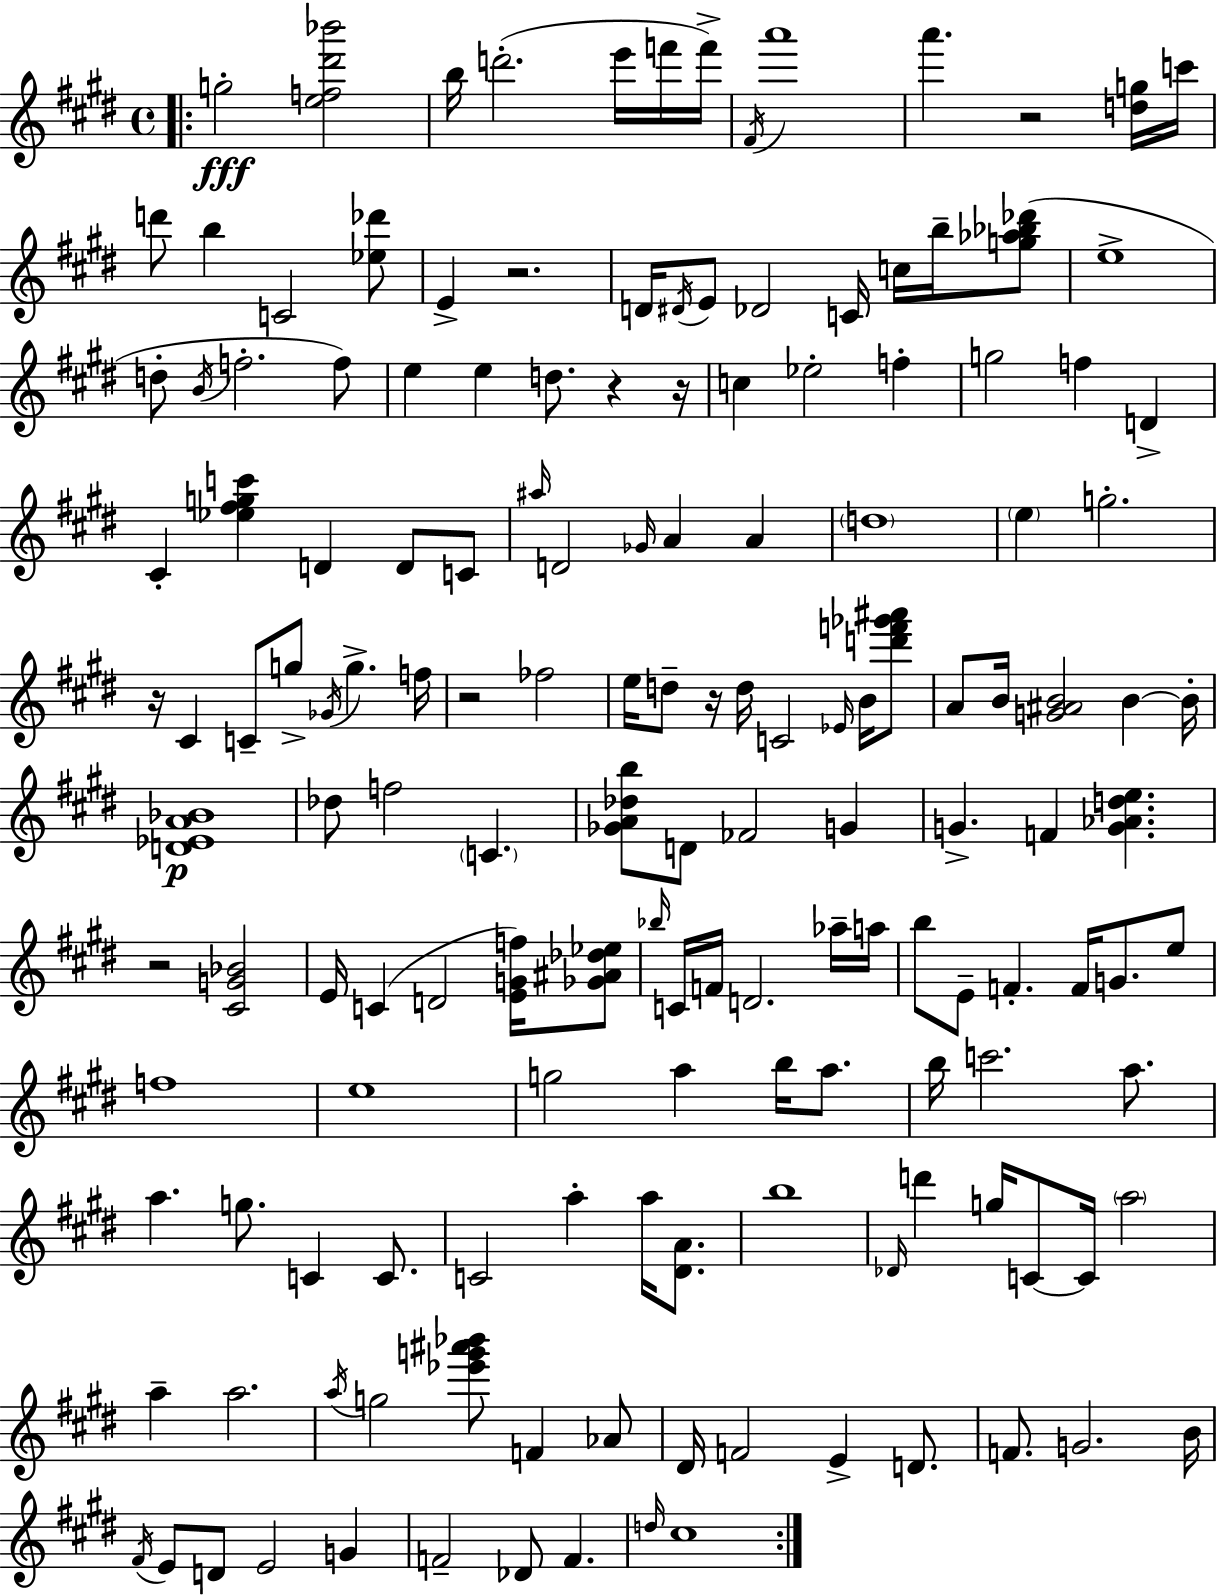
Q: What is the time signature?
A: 4/4